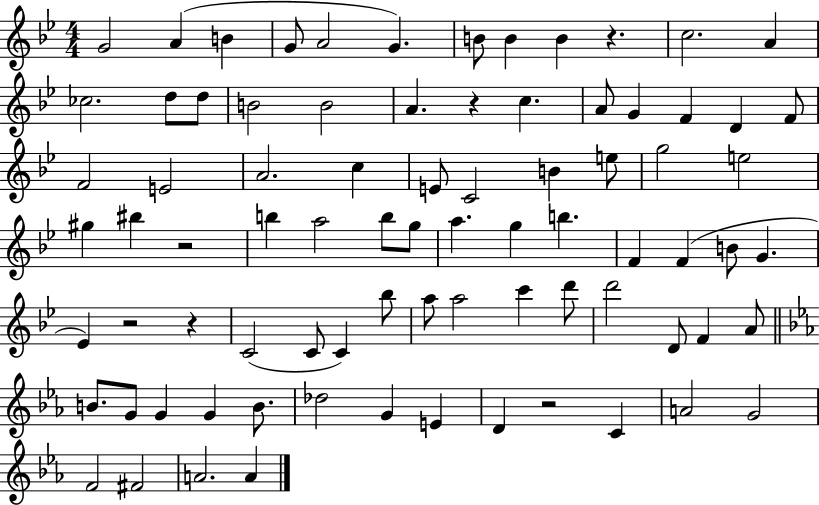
{
  \clef treble
  \numericTimeSignature
  \time 4/4
  \key bes \major
  g'2 a'4( b'4 | g'8 a'2 g'4.) | b'8 b'4 b'4 r4. | c''2. a'4 | \break ces''2. d''8 d''8 | b'2 b'2 | a'4. r4 c''4. | a'8 g'4 f'4 d'4 f'8 | \break f'2 e'2 | a'2. c''4 | e'8 c'2 b'4 e''8 | g''2 e''2 | \break gis''4 bis''4 r2 | b''4 a''2 b''8 g''8 | a''4. g''4 b''4. | f'4 f'4( b'8 g'4. | \break ees'4) r2 r4 | c'2( c'8 c'4) bes''8 | a''8 a''2 c'''4 d'''8 | d'''2 d'8 f'4 a'8 | \break \bar "||" \break \key ees \major b'8. g'8 g'4 g'4 b'8. | des''2 g'4 e'4 | d'4 r2 c'4 | a'2 g'2 | \break f'2 fis'2 | a'2. a'4 | \bar "|."
}